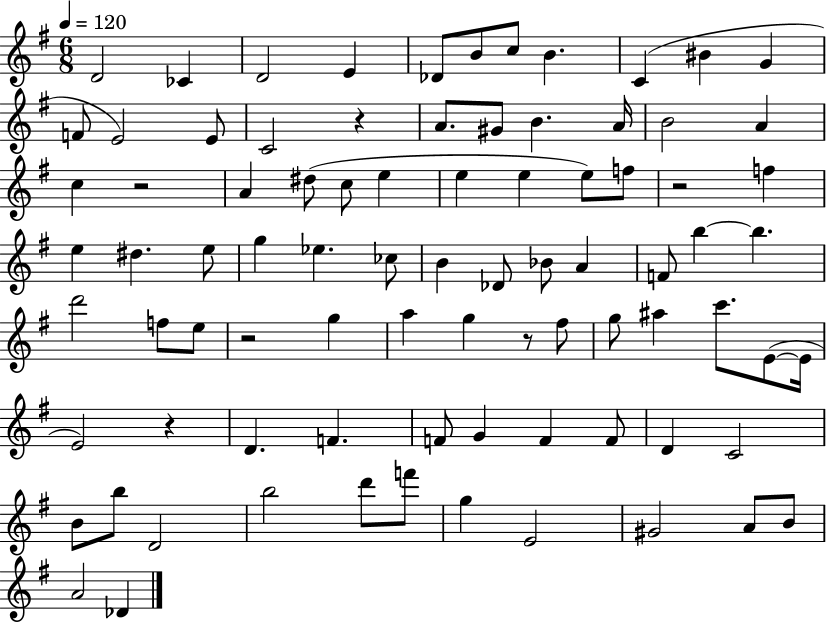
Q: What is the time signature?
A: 6/8